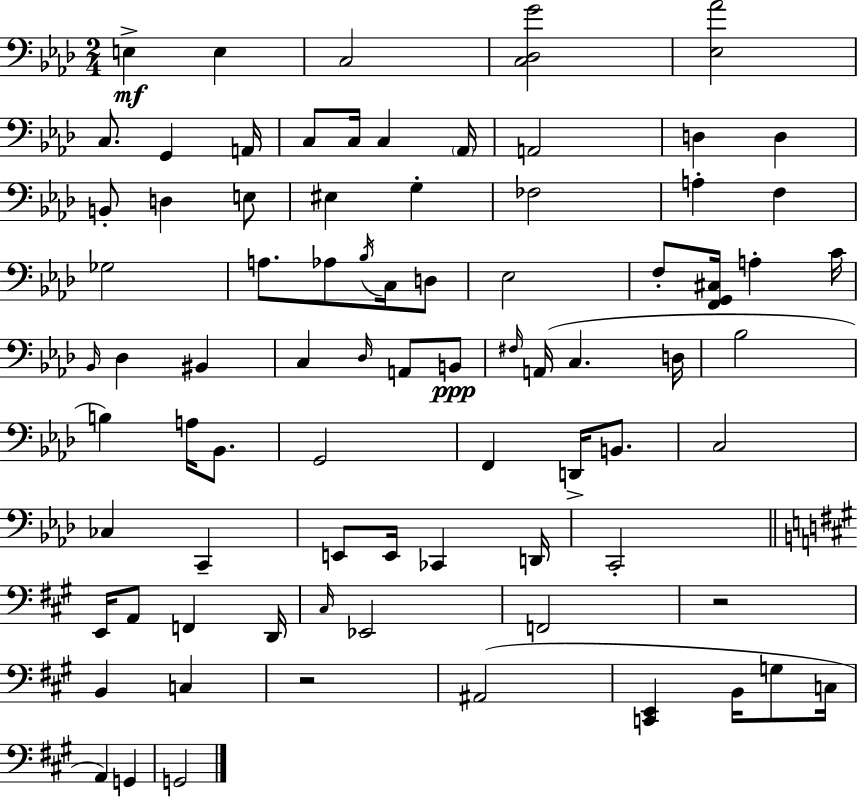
{
  \clef bass
  \numericTimeSignature
  \time 2/4
  \key f \minor
  e4->\mf e4 | c2 | <c des g'>2 | <ees aes'>2 | \break c8. g,4 a,16 | c8 c16 c4 \parenthesize aes,16 | a,2 | d4 d4 | \break b,8-. d4 e8 | eis4 g4-. | fes2 | a4-. f4 | \break ges2 | a8. aes8 \acciaccatura { bes16 } c16 d8 | ees2 | f8-. <f, g, cis>16 a4-. c'16 | \break \grace { bes,16 } des4 bis,4 | c4 \grace { des16 } a,8 b,8\ppp | \grace { fis16 } a,16( c4. d16 | bes2 | \break b4) a16 bes,8. | g,2 | f,4 d,16-> b,8. | c2 | \break ces4 c,4-- | e,8 e,16 ces,4 d,16 | c,2-. | \bar "||" \break \key a \major e,16 a,8 f,4 d,16 | \grace { cis16 } ees,2 | f,2 | r2 | \break b,4 c4 | r2 | ais,2( | <c, e,>4 b,16 g8 c16 | \break a,4) g,4 | g,2 | \bar "|."
}